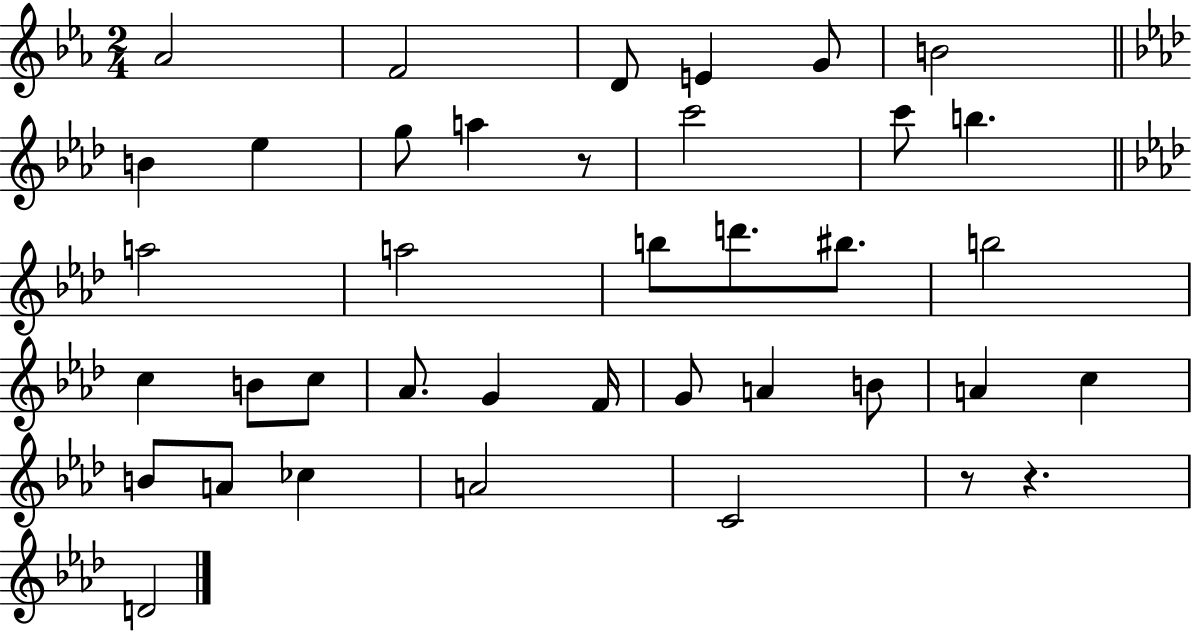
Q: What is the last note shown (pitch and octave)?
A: D4